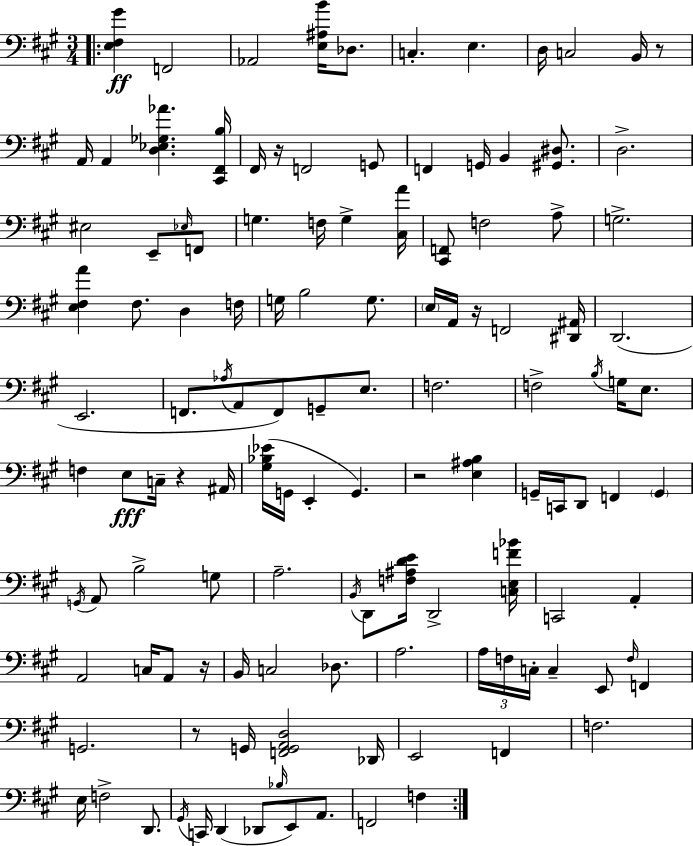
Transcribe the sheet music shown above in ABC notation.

X:1
T:
M:3/4
L:1/8
K:A clef=bass
|: !ff![E,F,G]2 =F,,4 | _A,,4 [E,^A,B]/2 _D,3/2 | .=C,3 E,3 | D,/2 =C,4 B,,/2 z |
A,,/2 A,,2 [D,_E,_G,_A]3 [C,,F,,B,]/2 | F,,/2 z/2 =F,,4 =G,, | =F,,2 =G,,/2 B,,2 [^G,,^D,]3/2 | !accent!D,6 |
^E,4 !tenuto!=E,, {_E,/2} =F,, | =G,3 =F,/2 !accent!=G,2 [C,A]/2 | [C,,=F,,] =F,4 !accent!A, | !accent!=G,6 |
[E,F,A]2 F,3/2 D,2 =F,/2 | =G,/2 B,4 =G,3/2 | E,/2 A,,/2 z/2 =F,,4 [^D,,^A,,]/2 | (D,,6 |
E,,6 | =F,,3/2 {/_A,/2} =A,, =F,,) !tenuto!=G,, E,3/2 | =F,6 | !accent!=F,4 {/B,/2} =G,/2 E,3/2 |
=F,2 !fff!E, !tenuto!=C,/2 z2 ^A,,/2 | ([G,_B,_E]/2 =G,,/2 .=E,,2 =G,,3) | z4 [E,^A,B,]2 | !tenuto!=G,,/2 =C,,/2 D,, =F,,2 =G,,2 |
{/=G,,/2} A,, !accent!B,4 =G, | !tenuto!A,6 | {/B,,/2} D,, [=F,^A,DE]/2 !accent!D,,4 [=C,E,=F_B]/2 | =C,,4 .A,,2 |
A,,4 =C,/2 A,, z/2 | B,,/2 =C,4 _D,3/2 | A,6 | (3A,/2 =F,/2 .=C,/2 !tenuto!=C,2 E,, {=F,/2} =F,,2 |
=G,,6 | z =G,,/2 [=F,,=G,,A,,D,]4 _D,,/2 | E,,4 =F,,2 | =F,6 |
E,/2 !accent!=F,4 D,,3/2 | {/G,,/2} =C,,/2 (D,,2 _D,, {_B,/2} E,,) A,,3/2 | =F,,4 =F,2 :|